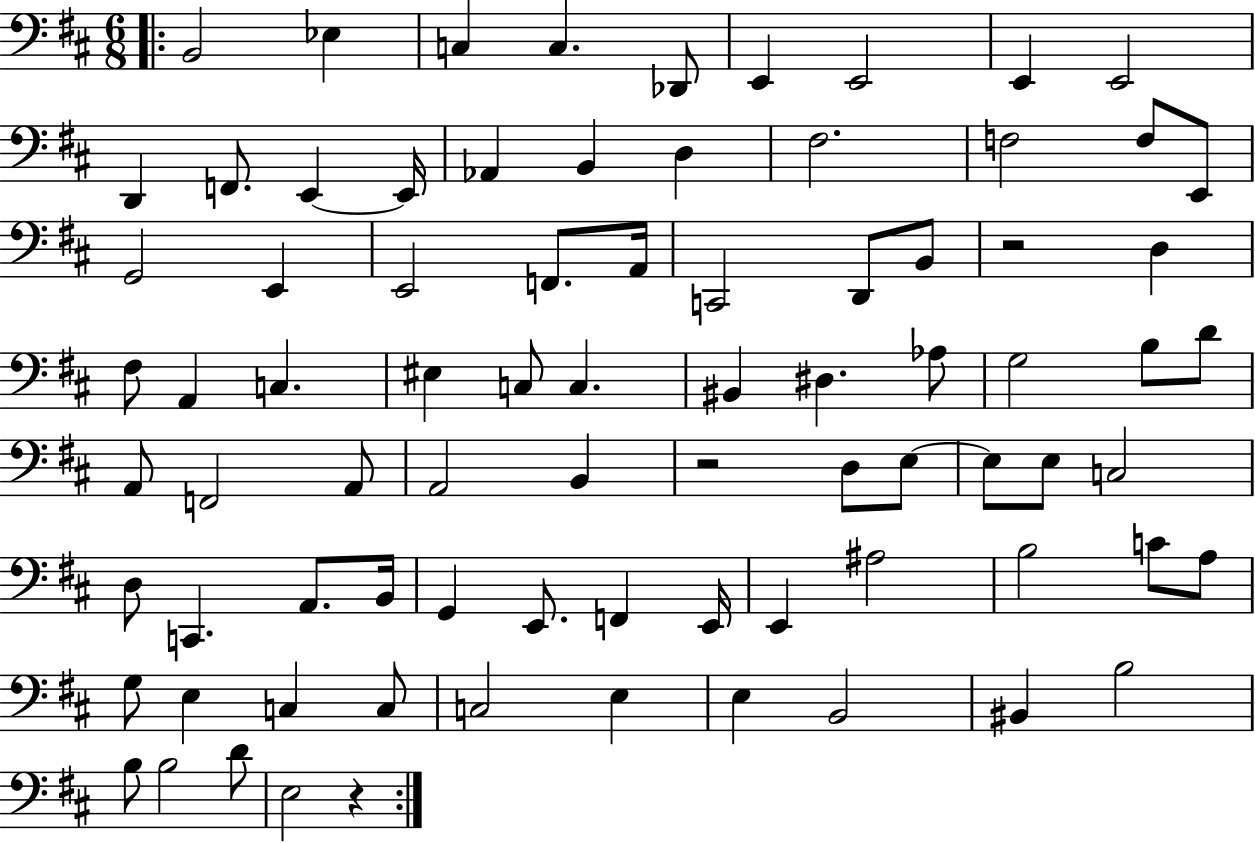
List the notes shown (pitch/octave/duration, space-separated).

B2/h Eb3/q C3/q C3/q. Db2/e E2/q E2/h E2/q E2/h D2/q F2/e. E2/q E2/s Ab2/q B2/q D3/q F#3/h. F3/h F3/e E2/e G2/h E2/q E2/h F2/e. A2/s C2/h D2/e B2/e R/h D3/q F#3/e A2/q C3/q. E#3/q C3/e C3/q. B#2/q D#3/q. Ab3/e G3/h B3/e D4/e A2/e F2/h A2/e A2/h B2/q R/h D3/e E3/e E3/e E3/e C3/h D3/e C2/q. A2/e. B2/s G2/q E2/e. F2/q E2/s E2/q A#3/h B3/h C4/e A3/e G3/e E3/q C3/q C3/e C3/h E3/q E3/q B2/h B#2/q B3/h B3/e B3/h D4/e E3/h R/q